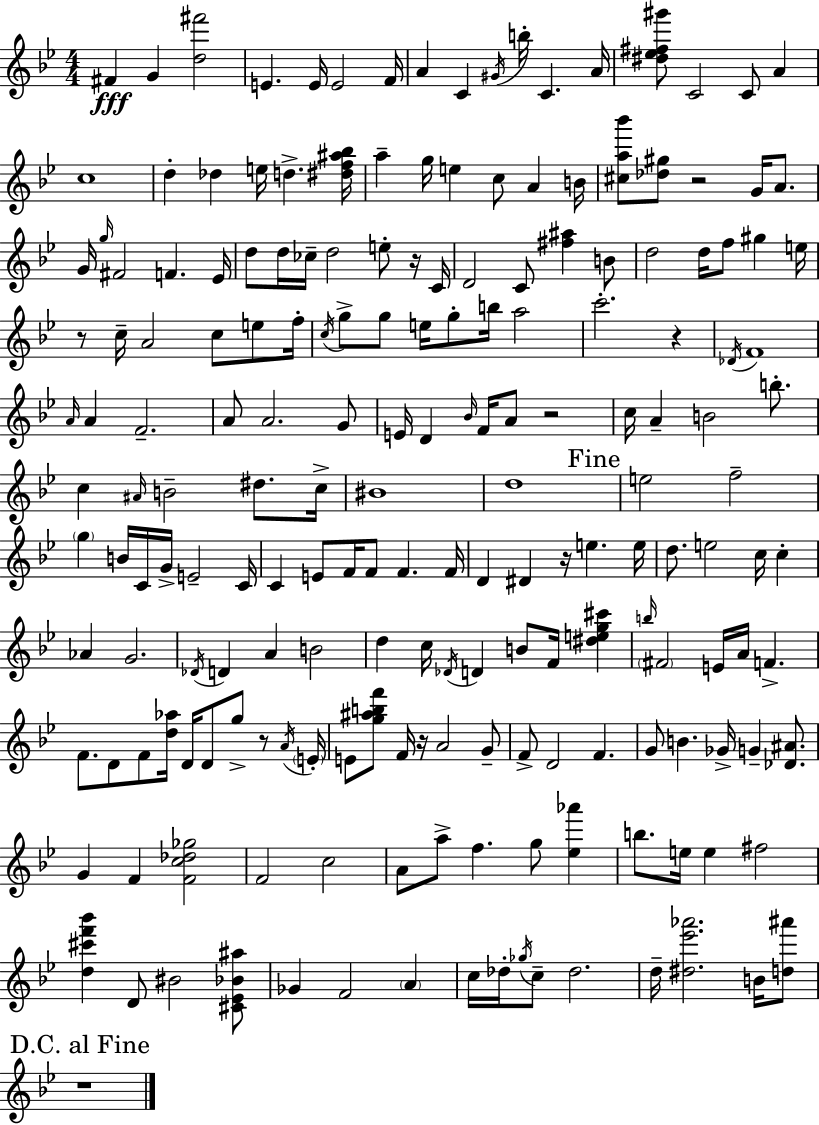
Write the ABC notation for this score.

X:1
T:
M:4/4
L:1/8
K:Bb
!fff!^F2 G2 [d^f']4 | =E3 =E/2 =E4 F/2 | A2 C2 {/^G/2} .=b/2 C3 A/2 | [^de^f^g'] C4 C A2 |
c8 | .d2 _d2 =e/2 !accent!=d3 [^df^ab]/2 | !tenuto!a2 g/2 =e2 c A2 =B/2 | [^cab'] [_d^g] z4 =G/2 A3/2 |
G/2 {g/2} ^F4 =F3 E/2 | d d/2 !tenuto!_c/2 d4 .=e z/2 =C/2 | D4 C [^f^a]2 =B | d4 d/2 f ^g2 =e/2 |
z !tenuto!c/2 A4 c =e .f/2 | {/c/2} !accent!g g =e/2 .g =b/2 a4 | .c'6 z2 | {/_D/2} F8 |
{A/2} A2 !tenuto!F6 | A A6 G | =E/2 D2 {B/2} F/2 A z4 | c/2 !tenuto!A2 =B4 .=b3/2 |
c2 {^A/2} !tenuto!=B4 ^d3/2 !accent!c/2 | ^B8 | d8 "^Fine"| =e4 !tenuto!f4 |
g2 =B/2 C/2 !accent!G/2 !tenuto!=E4 C/2 | C2 =E F/2 F F3 F/2 | D2 ^D2 z/2 =e3 =e/2 | d3/2 =e4 c/2 .c2 |
_A2 G6 | {/_D/2} =D2 A2 =B4 | d2 c/2 {/_D/2} =D2 =B F/2 [^d=eg^c']2 | {=b/2} ^F4 =E/2 A/2 !accent!=F3 |
F3/2 D F [d_a]/2 D/2 D !accent!g z {/=A/2} .=E/2 | =E [g^a=bf'] F/2 z/2 =A4 !tenuto!G | !accent!F D4 F3 | G =B3 !accent!_G/2 !tenuto!=G2 [_D^A]3/2 |
G2 F2 [Fc_d_g]4 | F4 c4 | A !accent!a f3 g [e_a']2 | =b3/2 =e/2 =e2 ^f4 |
[d^c'f'b']2 D ^B4 [^CE_B^a] | _G2 F4 A2 | c/2 ._d/2 {/_g/2} !tenuto!c _d6 | !tenuto!d/2 [^de'_a']6 =B/2 [=d^a'] |
z8 "^D.C. al Fine"|]